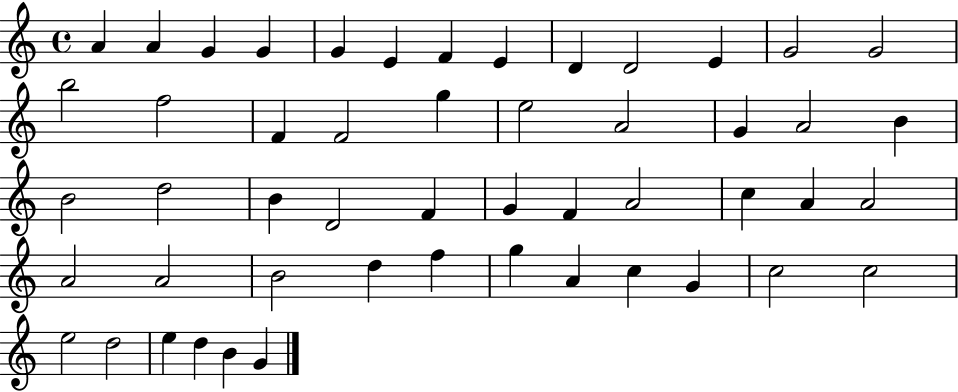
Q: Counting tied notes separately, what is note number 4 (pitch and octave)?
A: G4